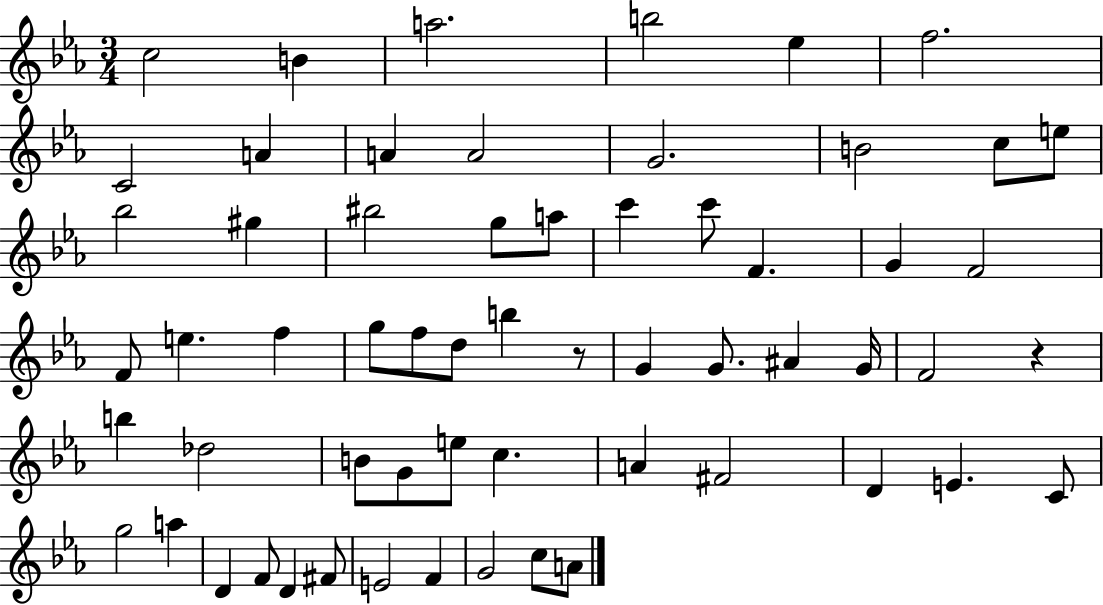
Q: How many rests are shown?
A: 2